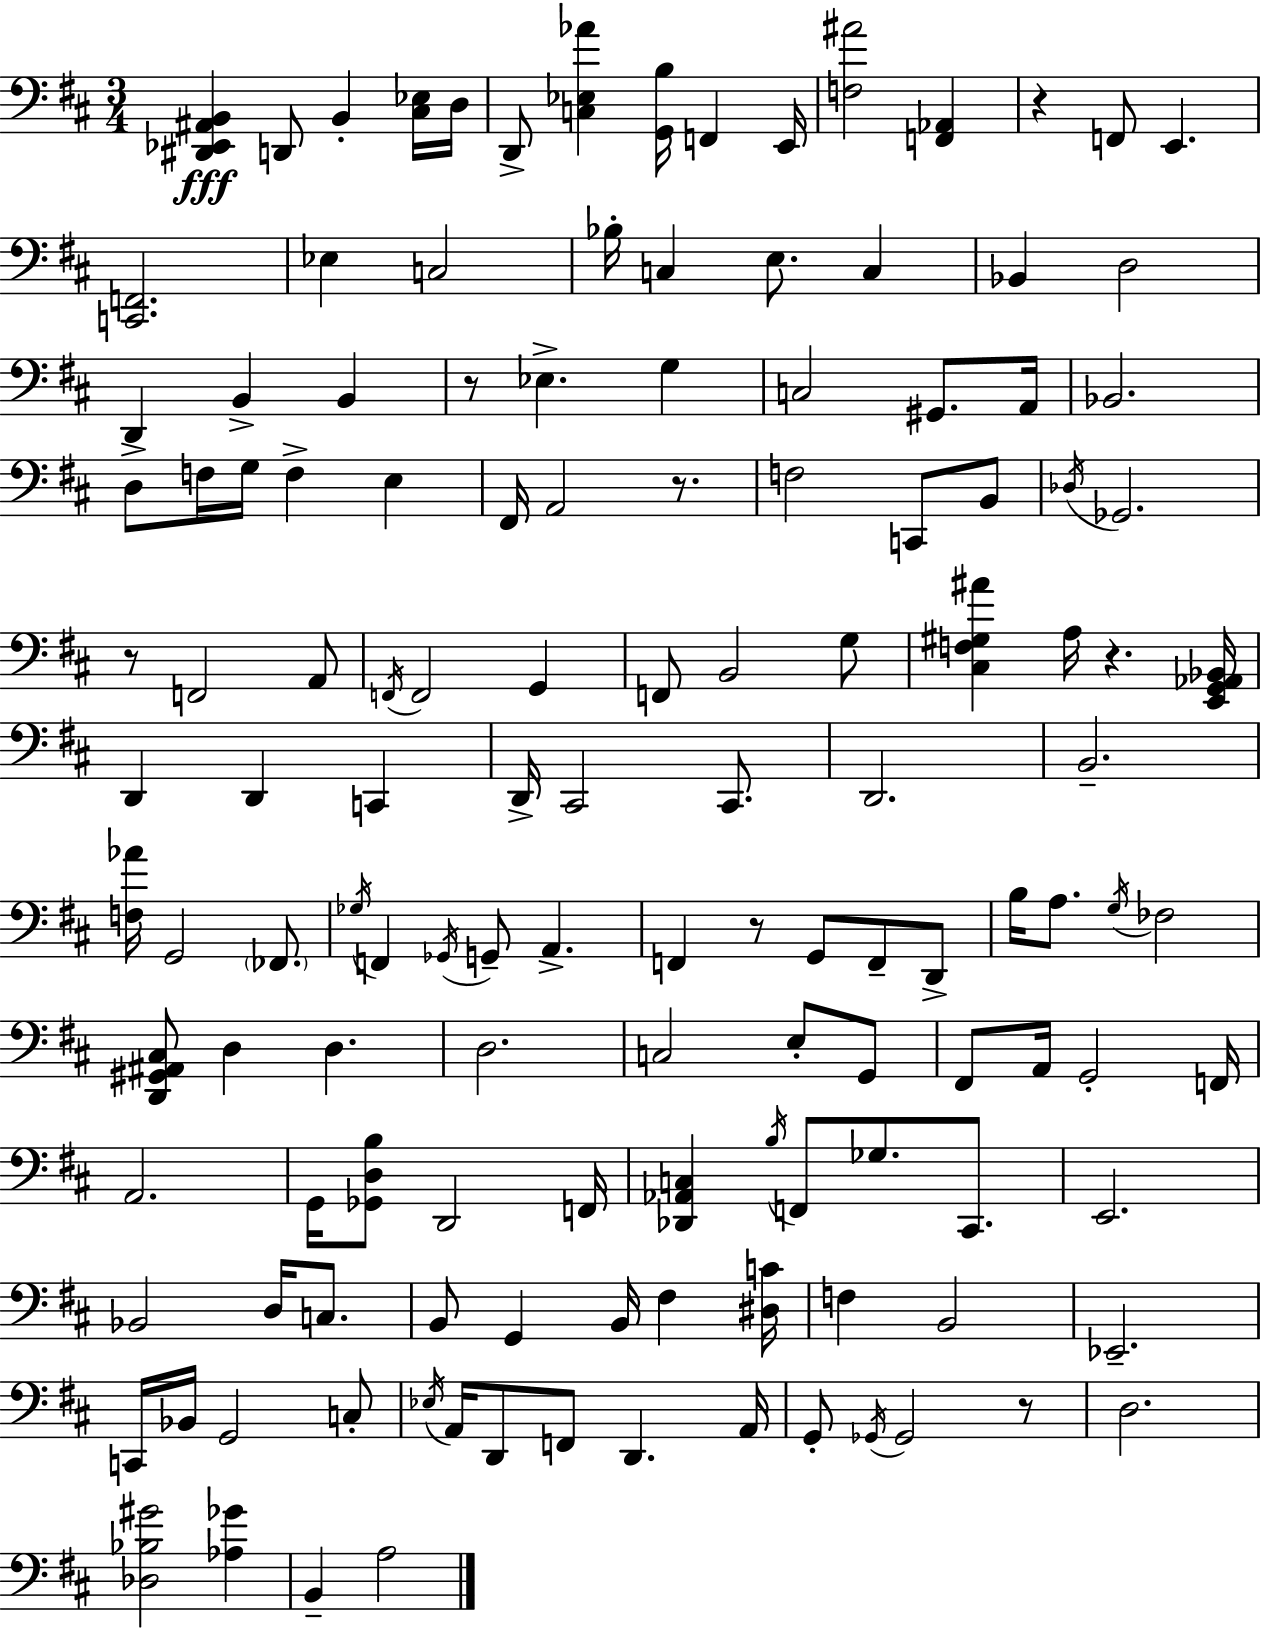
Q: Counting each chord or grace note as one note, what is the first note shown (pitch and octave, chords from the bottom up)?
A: [D#2,Eb2,A#2,B2]